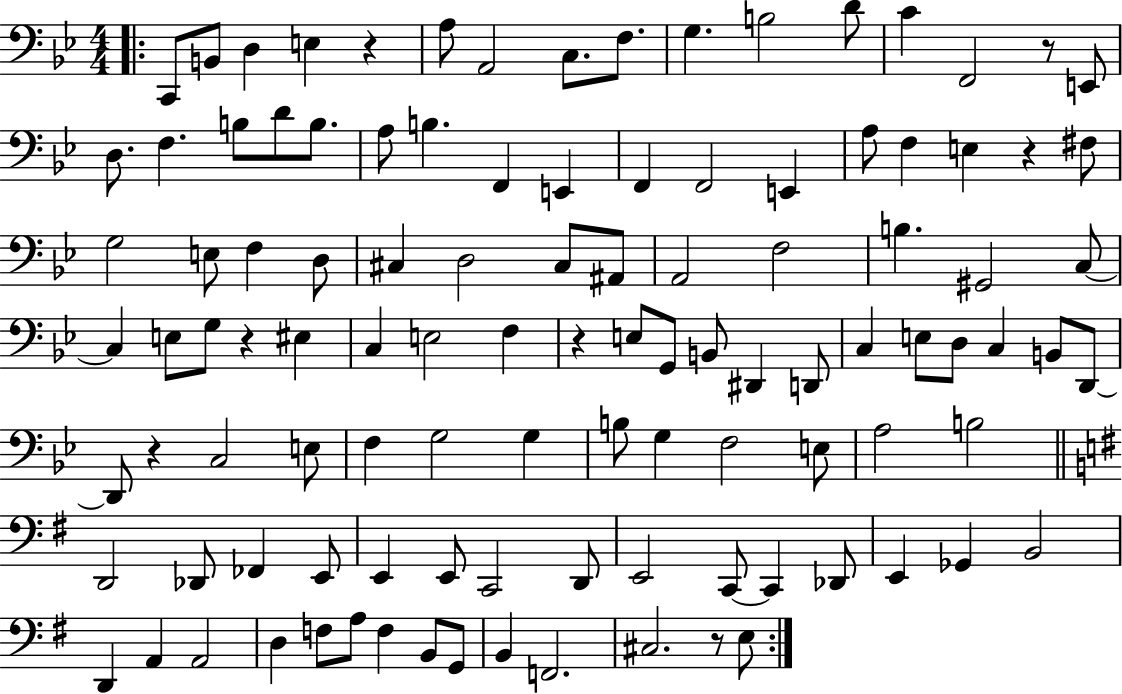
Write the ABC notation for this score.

X:1
T:
M:4/4
L:1/8
K:Bb clef=bass
|: C,, =B,, D,2 =E,2 z2 | A, A,,4 C,3/2 F,3/2 | G,3 =B,4 D | C2 F,,4 z =E,, |
D,3/2 F,3 =B, D =B,3/2 | A, =B,3 F,,2 =E,,2 | F,,2 F,,4 =E,,2 | A, F,2 =E,2 z2 ^F, |
G,4 =E, F,2 D, | ^C,2 D,4 ^C, ^A,, | A,,4 F,4 | =B,3 ^G,,4 C,- |
C,2 =E, G, z2 ^E,2 | C,2 =E,4 F,2 | z2 =E, G,, =B,, ^D,,2 =D,, | C,2 =E, D, C,2 =B,, D,,- |
D,, z2 C,4 =E, | F,2 G,4 G,2 | =B, G,2 F,4 =E, | A,4 =B,4 ||
K:Em clef=bass
D,,4 _D,, _F,,2 E,, | E,,2 E,, C,,4 D,, | E,,4 C,,- C,,2 _D,, | E,,2 _G,,2 B,,4 |
D,,2 A,,2 A,,4 | D,2 =F, A, =F,2 B,, G,, | B,,2 =F,,6 | ^C,6 z E, :|